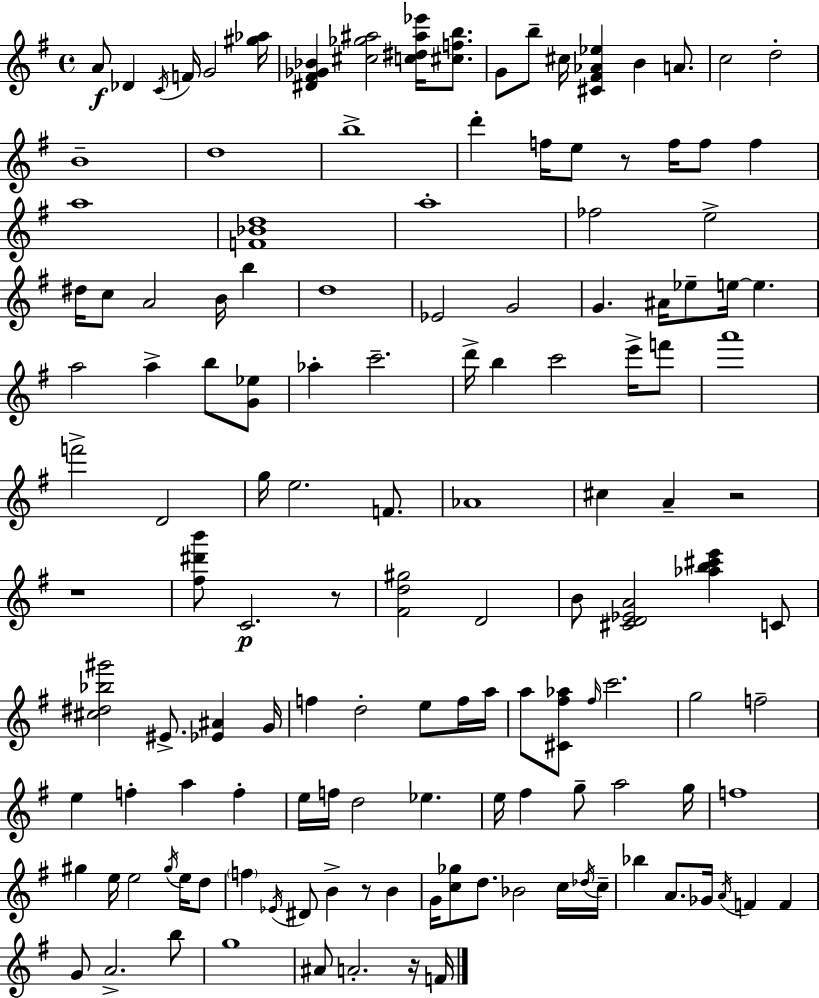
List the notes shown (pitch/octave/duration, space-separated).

A4/e Db4/q {C4/s} F4/s G4/h [G#5,Ab5]/s [D#4,F#4,Gb4,Bb4]/q [C#5,Gb5,A#5]/h [C5,D#5,A#5,Eb6]/s [C#5,F5,B5]/e. G4/e B5/e C#5/s [C#4,F#4,Ab4,Eb5]/q B4/q A4/e. C5/h D5/h B4/w D5/w B5/w D6/q F5/s E5/e R/e F5/s F5/e F5/q A5/w [F4,Bb4,D5]/w A5/w Fb5/h E5/h D#5/s C5/e A4/h B4/s B5/q D5/w Eb4/h G4/h G4/q. A#4/s Eb5/e E5/s E5/q. A5/h A5/q B5/e [G4,Eb5]/e Ab5/q C6/h. D6/s B5/q C6/h E6/s F6/e A6/w F6/h D4/h G5/s E5/h. F4/e. Ab4/w C#5/q A4/q R/h R/w [F#5,D#6,B6]/e C4/h. R/e [F#4,D5,G#5]/h D4/h B4/e [C#4,D4,Eb4,A4]/h [Ab5,B5,C#6,E6]/q C4/e [C#5,D#5,Bb5,G#6]/h E#4/e. [Eb4,A#4]/q G4/s F5/q D5/h E5/e F5/s A5/s A5/e [C#4,F#5,Ab5]/e {F#5/s} C6/h. G5/h F5/h E5/q F5/q A5/q F5/q E5/s F5/s D5/h Eb5/q. E5/s F#5/q G5/e A5/h G5/s F5/w G#5/q E5/s E5/h {G#5/s} E5/s D5/e F5/q {Eb4/s} D#4/e B4/q R/e B4/q G4/s [C5,Gb5]/e D5/e. Bb4/h C5/s {Db5/s} C5/s Bb5/q A4/e. Gb4/s {A4/s} F4/q F4/q G4/e A4/h. B5/e G5/w A#4/e A4/h. R/s F4/s